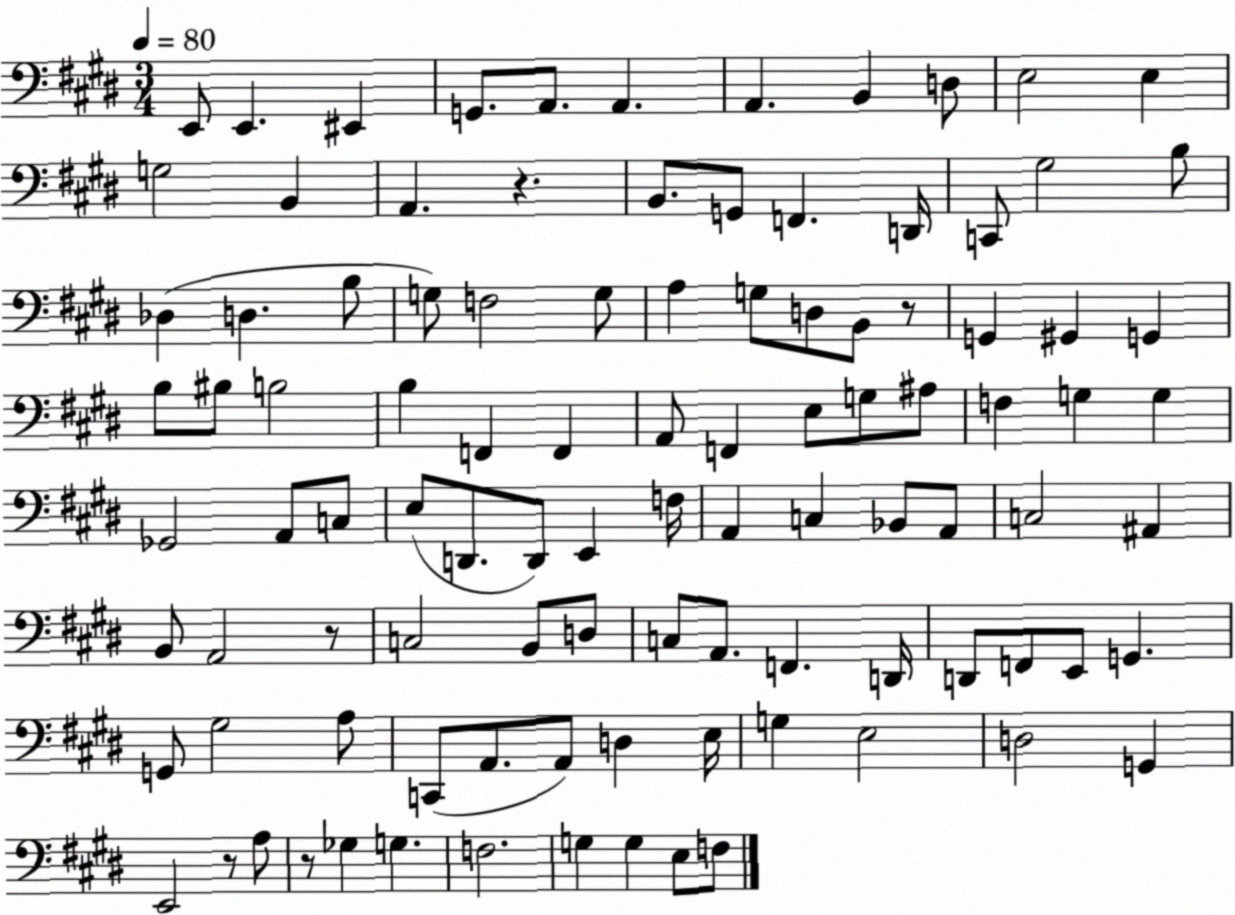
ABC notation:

X:1
T:
M:3/4
L:1/8
Q:1/4=80
K:E clef=bass
E,, E,,3 ^E,,2 | =G,,3/2 A,,3/2 A,,3 | A,,3 B,,2 =D, | E,4 E,2 |
=G,4 B,,2 | A,,3 z3 | B,,3/2 =G,, =F,,3 =D,,/2 | =C,, G,4 B, |
(_D,2 =D,3 B, | =G,) =F,4 =G, | A,2 =G, =D, B,, z | =G,,2 ^G,,2 =G,,2 |
B, ^B, =B,4 | B,2 =F,,2 =F,,2 | A,, =F,,2 E, =G, ^A, | =F,2 =G,2 =G,2 |
_G,,4 A,, =C, | (E, =D,,3/2 =D,,) E,,2 =F,/2 | A,,2 =C,2 _B,, A,, | =C,4 ^A,,2 |
B,, A,,4 z | =C,4 B,, =D, | =C, A,,3/2 =F,,3 =D,,/2 | =D,, =F,, E,, =G,,3 |
=G,, ^G,4 A, | (=C,, A,,3/2 A,,) =D,2 E,/2 | =G,2 E,4 | =D,4 =G,,2 |
E,,4 z A, | z _G,2 =G,3 | =F,6 | =G,2 =G,2 E, =F, |]